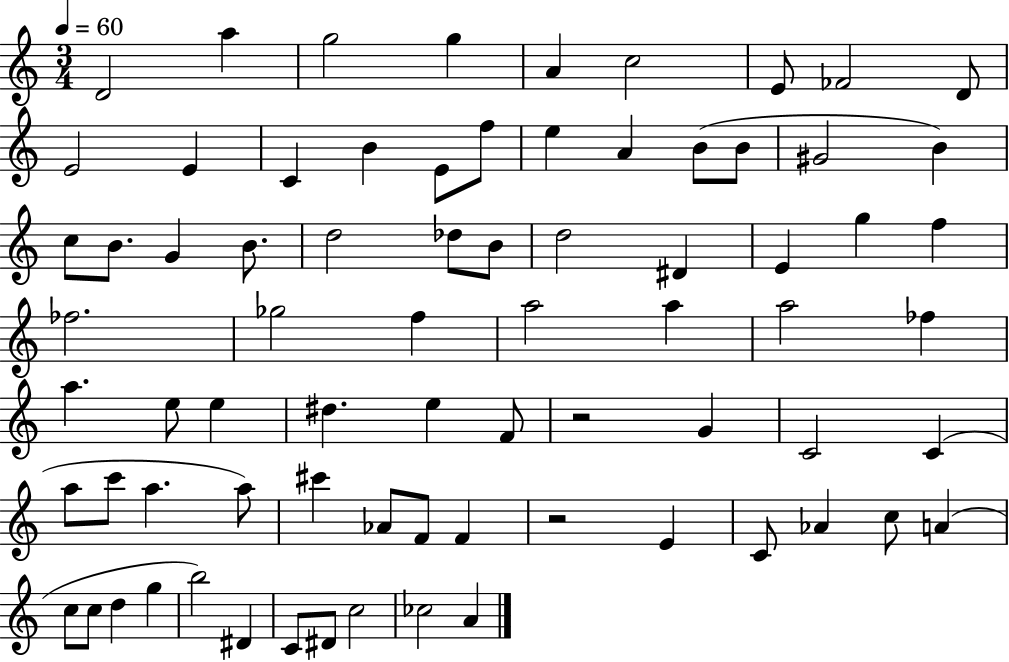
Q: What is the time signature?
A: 3/4